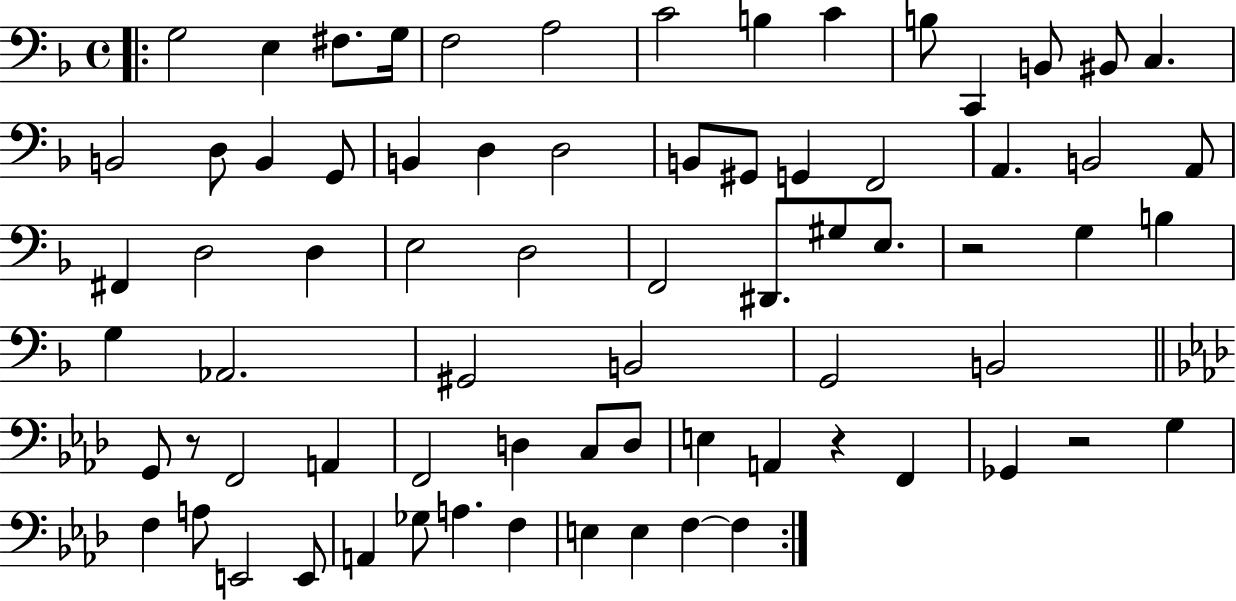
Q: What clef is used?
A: bass